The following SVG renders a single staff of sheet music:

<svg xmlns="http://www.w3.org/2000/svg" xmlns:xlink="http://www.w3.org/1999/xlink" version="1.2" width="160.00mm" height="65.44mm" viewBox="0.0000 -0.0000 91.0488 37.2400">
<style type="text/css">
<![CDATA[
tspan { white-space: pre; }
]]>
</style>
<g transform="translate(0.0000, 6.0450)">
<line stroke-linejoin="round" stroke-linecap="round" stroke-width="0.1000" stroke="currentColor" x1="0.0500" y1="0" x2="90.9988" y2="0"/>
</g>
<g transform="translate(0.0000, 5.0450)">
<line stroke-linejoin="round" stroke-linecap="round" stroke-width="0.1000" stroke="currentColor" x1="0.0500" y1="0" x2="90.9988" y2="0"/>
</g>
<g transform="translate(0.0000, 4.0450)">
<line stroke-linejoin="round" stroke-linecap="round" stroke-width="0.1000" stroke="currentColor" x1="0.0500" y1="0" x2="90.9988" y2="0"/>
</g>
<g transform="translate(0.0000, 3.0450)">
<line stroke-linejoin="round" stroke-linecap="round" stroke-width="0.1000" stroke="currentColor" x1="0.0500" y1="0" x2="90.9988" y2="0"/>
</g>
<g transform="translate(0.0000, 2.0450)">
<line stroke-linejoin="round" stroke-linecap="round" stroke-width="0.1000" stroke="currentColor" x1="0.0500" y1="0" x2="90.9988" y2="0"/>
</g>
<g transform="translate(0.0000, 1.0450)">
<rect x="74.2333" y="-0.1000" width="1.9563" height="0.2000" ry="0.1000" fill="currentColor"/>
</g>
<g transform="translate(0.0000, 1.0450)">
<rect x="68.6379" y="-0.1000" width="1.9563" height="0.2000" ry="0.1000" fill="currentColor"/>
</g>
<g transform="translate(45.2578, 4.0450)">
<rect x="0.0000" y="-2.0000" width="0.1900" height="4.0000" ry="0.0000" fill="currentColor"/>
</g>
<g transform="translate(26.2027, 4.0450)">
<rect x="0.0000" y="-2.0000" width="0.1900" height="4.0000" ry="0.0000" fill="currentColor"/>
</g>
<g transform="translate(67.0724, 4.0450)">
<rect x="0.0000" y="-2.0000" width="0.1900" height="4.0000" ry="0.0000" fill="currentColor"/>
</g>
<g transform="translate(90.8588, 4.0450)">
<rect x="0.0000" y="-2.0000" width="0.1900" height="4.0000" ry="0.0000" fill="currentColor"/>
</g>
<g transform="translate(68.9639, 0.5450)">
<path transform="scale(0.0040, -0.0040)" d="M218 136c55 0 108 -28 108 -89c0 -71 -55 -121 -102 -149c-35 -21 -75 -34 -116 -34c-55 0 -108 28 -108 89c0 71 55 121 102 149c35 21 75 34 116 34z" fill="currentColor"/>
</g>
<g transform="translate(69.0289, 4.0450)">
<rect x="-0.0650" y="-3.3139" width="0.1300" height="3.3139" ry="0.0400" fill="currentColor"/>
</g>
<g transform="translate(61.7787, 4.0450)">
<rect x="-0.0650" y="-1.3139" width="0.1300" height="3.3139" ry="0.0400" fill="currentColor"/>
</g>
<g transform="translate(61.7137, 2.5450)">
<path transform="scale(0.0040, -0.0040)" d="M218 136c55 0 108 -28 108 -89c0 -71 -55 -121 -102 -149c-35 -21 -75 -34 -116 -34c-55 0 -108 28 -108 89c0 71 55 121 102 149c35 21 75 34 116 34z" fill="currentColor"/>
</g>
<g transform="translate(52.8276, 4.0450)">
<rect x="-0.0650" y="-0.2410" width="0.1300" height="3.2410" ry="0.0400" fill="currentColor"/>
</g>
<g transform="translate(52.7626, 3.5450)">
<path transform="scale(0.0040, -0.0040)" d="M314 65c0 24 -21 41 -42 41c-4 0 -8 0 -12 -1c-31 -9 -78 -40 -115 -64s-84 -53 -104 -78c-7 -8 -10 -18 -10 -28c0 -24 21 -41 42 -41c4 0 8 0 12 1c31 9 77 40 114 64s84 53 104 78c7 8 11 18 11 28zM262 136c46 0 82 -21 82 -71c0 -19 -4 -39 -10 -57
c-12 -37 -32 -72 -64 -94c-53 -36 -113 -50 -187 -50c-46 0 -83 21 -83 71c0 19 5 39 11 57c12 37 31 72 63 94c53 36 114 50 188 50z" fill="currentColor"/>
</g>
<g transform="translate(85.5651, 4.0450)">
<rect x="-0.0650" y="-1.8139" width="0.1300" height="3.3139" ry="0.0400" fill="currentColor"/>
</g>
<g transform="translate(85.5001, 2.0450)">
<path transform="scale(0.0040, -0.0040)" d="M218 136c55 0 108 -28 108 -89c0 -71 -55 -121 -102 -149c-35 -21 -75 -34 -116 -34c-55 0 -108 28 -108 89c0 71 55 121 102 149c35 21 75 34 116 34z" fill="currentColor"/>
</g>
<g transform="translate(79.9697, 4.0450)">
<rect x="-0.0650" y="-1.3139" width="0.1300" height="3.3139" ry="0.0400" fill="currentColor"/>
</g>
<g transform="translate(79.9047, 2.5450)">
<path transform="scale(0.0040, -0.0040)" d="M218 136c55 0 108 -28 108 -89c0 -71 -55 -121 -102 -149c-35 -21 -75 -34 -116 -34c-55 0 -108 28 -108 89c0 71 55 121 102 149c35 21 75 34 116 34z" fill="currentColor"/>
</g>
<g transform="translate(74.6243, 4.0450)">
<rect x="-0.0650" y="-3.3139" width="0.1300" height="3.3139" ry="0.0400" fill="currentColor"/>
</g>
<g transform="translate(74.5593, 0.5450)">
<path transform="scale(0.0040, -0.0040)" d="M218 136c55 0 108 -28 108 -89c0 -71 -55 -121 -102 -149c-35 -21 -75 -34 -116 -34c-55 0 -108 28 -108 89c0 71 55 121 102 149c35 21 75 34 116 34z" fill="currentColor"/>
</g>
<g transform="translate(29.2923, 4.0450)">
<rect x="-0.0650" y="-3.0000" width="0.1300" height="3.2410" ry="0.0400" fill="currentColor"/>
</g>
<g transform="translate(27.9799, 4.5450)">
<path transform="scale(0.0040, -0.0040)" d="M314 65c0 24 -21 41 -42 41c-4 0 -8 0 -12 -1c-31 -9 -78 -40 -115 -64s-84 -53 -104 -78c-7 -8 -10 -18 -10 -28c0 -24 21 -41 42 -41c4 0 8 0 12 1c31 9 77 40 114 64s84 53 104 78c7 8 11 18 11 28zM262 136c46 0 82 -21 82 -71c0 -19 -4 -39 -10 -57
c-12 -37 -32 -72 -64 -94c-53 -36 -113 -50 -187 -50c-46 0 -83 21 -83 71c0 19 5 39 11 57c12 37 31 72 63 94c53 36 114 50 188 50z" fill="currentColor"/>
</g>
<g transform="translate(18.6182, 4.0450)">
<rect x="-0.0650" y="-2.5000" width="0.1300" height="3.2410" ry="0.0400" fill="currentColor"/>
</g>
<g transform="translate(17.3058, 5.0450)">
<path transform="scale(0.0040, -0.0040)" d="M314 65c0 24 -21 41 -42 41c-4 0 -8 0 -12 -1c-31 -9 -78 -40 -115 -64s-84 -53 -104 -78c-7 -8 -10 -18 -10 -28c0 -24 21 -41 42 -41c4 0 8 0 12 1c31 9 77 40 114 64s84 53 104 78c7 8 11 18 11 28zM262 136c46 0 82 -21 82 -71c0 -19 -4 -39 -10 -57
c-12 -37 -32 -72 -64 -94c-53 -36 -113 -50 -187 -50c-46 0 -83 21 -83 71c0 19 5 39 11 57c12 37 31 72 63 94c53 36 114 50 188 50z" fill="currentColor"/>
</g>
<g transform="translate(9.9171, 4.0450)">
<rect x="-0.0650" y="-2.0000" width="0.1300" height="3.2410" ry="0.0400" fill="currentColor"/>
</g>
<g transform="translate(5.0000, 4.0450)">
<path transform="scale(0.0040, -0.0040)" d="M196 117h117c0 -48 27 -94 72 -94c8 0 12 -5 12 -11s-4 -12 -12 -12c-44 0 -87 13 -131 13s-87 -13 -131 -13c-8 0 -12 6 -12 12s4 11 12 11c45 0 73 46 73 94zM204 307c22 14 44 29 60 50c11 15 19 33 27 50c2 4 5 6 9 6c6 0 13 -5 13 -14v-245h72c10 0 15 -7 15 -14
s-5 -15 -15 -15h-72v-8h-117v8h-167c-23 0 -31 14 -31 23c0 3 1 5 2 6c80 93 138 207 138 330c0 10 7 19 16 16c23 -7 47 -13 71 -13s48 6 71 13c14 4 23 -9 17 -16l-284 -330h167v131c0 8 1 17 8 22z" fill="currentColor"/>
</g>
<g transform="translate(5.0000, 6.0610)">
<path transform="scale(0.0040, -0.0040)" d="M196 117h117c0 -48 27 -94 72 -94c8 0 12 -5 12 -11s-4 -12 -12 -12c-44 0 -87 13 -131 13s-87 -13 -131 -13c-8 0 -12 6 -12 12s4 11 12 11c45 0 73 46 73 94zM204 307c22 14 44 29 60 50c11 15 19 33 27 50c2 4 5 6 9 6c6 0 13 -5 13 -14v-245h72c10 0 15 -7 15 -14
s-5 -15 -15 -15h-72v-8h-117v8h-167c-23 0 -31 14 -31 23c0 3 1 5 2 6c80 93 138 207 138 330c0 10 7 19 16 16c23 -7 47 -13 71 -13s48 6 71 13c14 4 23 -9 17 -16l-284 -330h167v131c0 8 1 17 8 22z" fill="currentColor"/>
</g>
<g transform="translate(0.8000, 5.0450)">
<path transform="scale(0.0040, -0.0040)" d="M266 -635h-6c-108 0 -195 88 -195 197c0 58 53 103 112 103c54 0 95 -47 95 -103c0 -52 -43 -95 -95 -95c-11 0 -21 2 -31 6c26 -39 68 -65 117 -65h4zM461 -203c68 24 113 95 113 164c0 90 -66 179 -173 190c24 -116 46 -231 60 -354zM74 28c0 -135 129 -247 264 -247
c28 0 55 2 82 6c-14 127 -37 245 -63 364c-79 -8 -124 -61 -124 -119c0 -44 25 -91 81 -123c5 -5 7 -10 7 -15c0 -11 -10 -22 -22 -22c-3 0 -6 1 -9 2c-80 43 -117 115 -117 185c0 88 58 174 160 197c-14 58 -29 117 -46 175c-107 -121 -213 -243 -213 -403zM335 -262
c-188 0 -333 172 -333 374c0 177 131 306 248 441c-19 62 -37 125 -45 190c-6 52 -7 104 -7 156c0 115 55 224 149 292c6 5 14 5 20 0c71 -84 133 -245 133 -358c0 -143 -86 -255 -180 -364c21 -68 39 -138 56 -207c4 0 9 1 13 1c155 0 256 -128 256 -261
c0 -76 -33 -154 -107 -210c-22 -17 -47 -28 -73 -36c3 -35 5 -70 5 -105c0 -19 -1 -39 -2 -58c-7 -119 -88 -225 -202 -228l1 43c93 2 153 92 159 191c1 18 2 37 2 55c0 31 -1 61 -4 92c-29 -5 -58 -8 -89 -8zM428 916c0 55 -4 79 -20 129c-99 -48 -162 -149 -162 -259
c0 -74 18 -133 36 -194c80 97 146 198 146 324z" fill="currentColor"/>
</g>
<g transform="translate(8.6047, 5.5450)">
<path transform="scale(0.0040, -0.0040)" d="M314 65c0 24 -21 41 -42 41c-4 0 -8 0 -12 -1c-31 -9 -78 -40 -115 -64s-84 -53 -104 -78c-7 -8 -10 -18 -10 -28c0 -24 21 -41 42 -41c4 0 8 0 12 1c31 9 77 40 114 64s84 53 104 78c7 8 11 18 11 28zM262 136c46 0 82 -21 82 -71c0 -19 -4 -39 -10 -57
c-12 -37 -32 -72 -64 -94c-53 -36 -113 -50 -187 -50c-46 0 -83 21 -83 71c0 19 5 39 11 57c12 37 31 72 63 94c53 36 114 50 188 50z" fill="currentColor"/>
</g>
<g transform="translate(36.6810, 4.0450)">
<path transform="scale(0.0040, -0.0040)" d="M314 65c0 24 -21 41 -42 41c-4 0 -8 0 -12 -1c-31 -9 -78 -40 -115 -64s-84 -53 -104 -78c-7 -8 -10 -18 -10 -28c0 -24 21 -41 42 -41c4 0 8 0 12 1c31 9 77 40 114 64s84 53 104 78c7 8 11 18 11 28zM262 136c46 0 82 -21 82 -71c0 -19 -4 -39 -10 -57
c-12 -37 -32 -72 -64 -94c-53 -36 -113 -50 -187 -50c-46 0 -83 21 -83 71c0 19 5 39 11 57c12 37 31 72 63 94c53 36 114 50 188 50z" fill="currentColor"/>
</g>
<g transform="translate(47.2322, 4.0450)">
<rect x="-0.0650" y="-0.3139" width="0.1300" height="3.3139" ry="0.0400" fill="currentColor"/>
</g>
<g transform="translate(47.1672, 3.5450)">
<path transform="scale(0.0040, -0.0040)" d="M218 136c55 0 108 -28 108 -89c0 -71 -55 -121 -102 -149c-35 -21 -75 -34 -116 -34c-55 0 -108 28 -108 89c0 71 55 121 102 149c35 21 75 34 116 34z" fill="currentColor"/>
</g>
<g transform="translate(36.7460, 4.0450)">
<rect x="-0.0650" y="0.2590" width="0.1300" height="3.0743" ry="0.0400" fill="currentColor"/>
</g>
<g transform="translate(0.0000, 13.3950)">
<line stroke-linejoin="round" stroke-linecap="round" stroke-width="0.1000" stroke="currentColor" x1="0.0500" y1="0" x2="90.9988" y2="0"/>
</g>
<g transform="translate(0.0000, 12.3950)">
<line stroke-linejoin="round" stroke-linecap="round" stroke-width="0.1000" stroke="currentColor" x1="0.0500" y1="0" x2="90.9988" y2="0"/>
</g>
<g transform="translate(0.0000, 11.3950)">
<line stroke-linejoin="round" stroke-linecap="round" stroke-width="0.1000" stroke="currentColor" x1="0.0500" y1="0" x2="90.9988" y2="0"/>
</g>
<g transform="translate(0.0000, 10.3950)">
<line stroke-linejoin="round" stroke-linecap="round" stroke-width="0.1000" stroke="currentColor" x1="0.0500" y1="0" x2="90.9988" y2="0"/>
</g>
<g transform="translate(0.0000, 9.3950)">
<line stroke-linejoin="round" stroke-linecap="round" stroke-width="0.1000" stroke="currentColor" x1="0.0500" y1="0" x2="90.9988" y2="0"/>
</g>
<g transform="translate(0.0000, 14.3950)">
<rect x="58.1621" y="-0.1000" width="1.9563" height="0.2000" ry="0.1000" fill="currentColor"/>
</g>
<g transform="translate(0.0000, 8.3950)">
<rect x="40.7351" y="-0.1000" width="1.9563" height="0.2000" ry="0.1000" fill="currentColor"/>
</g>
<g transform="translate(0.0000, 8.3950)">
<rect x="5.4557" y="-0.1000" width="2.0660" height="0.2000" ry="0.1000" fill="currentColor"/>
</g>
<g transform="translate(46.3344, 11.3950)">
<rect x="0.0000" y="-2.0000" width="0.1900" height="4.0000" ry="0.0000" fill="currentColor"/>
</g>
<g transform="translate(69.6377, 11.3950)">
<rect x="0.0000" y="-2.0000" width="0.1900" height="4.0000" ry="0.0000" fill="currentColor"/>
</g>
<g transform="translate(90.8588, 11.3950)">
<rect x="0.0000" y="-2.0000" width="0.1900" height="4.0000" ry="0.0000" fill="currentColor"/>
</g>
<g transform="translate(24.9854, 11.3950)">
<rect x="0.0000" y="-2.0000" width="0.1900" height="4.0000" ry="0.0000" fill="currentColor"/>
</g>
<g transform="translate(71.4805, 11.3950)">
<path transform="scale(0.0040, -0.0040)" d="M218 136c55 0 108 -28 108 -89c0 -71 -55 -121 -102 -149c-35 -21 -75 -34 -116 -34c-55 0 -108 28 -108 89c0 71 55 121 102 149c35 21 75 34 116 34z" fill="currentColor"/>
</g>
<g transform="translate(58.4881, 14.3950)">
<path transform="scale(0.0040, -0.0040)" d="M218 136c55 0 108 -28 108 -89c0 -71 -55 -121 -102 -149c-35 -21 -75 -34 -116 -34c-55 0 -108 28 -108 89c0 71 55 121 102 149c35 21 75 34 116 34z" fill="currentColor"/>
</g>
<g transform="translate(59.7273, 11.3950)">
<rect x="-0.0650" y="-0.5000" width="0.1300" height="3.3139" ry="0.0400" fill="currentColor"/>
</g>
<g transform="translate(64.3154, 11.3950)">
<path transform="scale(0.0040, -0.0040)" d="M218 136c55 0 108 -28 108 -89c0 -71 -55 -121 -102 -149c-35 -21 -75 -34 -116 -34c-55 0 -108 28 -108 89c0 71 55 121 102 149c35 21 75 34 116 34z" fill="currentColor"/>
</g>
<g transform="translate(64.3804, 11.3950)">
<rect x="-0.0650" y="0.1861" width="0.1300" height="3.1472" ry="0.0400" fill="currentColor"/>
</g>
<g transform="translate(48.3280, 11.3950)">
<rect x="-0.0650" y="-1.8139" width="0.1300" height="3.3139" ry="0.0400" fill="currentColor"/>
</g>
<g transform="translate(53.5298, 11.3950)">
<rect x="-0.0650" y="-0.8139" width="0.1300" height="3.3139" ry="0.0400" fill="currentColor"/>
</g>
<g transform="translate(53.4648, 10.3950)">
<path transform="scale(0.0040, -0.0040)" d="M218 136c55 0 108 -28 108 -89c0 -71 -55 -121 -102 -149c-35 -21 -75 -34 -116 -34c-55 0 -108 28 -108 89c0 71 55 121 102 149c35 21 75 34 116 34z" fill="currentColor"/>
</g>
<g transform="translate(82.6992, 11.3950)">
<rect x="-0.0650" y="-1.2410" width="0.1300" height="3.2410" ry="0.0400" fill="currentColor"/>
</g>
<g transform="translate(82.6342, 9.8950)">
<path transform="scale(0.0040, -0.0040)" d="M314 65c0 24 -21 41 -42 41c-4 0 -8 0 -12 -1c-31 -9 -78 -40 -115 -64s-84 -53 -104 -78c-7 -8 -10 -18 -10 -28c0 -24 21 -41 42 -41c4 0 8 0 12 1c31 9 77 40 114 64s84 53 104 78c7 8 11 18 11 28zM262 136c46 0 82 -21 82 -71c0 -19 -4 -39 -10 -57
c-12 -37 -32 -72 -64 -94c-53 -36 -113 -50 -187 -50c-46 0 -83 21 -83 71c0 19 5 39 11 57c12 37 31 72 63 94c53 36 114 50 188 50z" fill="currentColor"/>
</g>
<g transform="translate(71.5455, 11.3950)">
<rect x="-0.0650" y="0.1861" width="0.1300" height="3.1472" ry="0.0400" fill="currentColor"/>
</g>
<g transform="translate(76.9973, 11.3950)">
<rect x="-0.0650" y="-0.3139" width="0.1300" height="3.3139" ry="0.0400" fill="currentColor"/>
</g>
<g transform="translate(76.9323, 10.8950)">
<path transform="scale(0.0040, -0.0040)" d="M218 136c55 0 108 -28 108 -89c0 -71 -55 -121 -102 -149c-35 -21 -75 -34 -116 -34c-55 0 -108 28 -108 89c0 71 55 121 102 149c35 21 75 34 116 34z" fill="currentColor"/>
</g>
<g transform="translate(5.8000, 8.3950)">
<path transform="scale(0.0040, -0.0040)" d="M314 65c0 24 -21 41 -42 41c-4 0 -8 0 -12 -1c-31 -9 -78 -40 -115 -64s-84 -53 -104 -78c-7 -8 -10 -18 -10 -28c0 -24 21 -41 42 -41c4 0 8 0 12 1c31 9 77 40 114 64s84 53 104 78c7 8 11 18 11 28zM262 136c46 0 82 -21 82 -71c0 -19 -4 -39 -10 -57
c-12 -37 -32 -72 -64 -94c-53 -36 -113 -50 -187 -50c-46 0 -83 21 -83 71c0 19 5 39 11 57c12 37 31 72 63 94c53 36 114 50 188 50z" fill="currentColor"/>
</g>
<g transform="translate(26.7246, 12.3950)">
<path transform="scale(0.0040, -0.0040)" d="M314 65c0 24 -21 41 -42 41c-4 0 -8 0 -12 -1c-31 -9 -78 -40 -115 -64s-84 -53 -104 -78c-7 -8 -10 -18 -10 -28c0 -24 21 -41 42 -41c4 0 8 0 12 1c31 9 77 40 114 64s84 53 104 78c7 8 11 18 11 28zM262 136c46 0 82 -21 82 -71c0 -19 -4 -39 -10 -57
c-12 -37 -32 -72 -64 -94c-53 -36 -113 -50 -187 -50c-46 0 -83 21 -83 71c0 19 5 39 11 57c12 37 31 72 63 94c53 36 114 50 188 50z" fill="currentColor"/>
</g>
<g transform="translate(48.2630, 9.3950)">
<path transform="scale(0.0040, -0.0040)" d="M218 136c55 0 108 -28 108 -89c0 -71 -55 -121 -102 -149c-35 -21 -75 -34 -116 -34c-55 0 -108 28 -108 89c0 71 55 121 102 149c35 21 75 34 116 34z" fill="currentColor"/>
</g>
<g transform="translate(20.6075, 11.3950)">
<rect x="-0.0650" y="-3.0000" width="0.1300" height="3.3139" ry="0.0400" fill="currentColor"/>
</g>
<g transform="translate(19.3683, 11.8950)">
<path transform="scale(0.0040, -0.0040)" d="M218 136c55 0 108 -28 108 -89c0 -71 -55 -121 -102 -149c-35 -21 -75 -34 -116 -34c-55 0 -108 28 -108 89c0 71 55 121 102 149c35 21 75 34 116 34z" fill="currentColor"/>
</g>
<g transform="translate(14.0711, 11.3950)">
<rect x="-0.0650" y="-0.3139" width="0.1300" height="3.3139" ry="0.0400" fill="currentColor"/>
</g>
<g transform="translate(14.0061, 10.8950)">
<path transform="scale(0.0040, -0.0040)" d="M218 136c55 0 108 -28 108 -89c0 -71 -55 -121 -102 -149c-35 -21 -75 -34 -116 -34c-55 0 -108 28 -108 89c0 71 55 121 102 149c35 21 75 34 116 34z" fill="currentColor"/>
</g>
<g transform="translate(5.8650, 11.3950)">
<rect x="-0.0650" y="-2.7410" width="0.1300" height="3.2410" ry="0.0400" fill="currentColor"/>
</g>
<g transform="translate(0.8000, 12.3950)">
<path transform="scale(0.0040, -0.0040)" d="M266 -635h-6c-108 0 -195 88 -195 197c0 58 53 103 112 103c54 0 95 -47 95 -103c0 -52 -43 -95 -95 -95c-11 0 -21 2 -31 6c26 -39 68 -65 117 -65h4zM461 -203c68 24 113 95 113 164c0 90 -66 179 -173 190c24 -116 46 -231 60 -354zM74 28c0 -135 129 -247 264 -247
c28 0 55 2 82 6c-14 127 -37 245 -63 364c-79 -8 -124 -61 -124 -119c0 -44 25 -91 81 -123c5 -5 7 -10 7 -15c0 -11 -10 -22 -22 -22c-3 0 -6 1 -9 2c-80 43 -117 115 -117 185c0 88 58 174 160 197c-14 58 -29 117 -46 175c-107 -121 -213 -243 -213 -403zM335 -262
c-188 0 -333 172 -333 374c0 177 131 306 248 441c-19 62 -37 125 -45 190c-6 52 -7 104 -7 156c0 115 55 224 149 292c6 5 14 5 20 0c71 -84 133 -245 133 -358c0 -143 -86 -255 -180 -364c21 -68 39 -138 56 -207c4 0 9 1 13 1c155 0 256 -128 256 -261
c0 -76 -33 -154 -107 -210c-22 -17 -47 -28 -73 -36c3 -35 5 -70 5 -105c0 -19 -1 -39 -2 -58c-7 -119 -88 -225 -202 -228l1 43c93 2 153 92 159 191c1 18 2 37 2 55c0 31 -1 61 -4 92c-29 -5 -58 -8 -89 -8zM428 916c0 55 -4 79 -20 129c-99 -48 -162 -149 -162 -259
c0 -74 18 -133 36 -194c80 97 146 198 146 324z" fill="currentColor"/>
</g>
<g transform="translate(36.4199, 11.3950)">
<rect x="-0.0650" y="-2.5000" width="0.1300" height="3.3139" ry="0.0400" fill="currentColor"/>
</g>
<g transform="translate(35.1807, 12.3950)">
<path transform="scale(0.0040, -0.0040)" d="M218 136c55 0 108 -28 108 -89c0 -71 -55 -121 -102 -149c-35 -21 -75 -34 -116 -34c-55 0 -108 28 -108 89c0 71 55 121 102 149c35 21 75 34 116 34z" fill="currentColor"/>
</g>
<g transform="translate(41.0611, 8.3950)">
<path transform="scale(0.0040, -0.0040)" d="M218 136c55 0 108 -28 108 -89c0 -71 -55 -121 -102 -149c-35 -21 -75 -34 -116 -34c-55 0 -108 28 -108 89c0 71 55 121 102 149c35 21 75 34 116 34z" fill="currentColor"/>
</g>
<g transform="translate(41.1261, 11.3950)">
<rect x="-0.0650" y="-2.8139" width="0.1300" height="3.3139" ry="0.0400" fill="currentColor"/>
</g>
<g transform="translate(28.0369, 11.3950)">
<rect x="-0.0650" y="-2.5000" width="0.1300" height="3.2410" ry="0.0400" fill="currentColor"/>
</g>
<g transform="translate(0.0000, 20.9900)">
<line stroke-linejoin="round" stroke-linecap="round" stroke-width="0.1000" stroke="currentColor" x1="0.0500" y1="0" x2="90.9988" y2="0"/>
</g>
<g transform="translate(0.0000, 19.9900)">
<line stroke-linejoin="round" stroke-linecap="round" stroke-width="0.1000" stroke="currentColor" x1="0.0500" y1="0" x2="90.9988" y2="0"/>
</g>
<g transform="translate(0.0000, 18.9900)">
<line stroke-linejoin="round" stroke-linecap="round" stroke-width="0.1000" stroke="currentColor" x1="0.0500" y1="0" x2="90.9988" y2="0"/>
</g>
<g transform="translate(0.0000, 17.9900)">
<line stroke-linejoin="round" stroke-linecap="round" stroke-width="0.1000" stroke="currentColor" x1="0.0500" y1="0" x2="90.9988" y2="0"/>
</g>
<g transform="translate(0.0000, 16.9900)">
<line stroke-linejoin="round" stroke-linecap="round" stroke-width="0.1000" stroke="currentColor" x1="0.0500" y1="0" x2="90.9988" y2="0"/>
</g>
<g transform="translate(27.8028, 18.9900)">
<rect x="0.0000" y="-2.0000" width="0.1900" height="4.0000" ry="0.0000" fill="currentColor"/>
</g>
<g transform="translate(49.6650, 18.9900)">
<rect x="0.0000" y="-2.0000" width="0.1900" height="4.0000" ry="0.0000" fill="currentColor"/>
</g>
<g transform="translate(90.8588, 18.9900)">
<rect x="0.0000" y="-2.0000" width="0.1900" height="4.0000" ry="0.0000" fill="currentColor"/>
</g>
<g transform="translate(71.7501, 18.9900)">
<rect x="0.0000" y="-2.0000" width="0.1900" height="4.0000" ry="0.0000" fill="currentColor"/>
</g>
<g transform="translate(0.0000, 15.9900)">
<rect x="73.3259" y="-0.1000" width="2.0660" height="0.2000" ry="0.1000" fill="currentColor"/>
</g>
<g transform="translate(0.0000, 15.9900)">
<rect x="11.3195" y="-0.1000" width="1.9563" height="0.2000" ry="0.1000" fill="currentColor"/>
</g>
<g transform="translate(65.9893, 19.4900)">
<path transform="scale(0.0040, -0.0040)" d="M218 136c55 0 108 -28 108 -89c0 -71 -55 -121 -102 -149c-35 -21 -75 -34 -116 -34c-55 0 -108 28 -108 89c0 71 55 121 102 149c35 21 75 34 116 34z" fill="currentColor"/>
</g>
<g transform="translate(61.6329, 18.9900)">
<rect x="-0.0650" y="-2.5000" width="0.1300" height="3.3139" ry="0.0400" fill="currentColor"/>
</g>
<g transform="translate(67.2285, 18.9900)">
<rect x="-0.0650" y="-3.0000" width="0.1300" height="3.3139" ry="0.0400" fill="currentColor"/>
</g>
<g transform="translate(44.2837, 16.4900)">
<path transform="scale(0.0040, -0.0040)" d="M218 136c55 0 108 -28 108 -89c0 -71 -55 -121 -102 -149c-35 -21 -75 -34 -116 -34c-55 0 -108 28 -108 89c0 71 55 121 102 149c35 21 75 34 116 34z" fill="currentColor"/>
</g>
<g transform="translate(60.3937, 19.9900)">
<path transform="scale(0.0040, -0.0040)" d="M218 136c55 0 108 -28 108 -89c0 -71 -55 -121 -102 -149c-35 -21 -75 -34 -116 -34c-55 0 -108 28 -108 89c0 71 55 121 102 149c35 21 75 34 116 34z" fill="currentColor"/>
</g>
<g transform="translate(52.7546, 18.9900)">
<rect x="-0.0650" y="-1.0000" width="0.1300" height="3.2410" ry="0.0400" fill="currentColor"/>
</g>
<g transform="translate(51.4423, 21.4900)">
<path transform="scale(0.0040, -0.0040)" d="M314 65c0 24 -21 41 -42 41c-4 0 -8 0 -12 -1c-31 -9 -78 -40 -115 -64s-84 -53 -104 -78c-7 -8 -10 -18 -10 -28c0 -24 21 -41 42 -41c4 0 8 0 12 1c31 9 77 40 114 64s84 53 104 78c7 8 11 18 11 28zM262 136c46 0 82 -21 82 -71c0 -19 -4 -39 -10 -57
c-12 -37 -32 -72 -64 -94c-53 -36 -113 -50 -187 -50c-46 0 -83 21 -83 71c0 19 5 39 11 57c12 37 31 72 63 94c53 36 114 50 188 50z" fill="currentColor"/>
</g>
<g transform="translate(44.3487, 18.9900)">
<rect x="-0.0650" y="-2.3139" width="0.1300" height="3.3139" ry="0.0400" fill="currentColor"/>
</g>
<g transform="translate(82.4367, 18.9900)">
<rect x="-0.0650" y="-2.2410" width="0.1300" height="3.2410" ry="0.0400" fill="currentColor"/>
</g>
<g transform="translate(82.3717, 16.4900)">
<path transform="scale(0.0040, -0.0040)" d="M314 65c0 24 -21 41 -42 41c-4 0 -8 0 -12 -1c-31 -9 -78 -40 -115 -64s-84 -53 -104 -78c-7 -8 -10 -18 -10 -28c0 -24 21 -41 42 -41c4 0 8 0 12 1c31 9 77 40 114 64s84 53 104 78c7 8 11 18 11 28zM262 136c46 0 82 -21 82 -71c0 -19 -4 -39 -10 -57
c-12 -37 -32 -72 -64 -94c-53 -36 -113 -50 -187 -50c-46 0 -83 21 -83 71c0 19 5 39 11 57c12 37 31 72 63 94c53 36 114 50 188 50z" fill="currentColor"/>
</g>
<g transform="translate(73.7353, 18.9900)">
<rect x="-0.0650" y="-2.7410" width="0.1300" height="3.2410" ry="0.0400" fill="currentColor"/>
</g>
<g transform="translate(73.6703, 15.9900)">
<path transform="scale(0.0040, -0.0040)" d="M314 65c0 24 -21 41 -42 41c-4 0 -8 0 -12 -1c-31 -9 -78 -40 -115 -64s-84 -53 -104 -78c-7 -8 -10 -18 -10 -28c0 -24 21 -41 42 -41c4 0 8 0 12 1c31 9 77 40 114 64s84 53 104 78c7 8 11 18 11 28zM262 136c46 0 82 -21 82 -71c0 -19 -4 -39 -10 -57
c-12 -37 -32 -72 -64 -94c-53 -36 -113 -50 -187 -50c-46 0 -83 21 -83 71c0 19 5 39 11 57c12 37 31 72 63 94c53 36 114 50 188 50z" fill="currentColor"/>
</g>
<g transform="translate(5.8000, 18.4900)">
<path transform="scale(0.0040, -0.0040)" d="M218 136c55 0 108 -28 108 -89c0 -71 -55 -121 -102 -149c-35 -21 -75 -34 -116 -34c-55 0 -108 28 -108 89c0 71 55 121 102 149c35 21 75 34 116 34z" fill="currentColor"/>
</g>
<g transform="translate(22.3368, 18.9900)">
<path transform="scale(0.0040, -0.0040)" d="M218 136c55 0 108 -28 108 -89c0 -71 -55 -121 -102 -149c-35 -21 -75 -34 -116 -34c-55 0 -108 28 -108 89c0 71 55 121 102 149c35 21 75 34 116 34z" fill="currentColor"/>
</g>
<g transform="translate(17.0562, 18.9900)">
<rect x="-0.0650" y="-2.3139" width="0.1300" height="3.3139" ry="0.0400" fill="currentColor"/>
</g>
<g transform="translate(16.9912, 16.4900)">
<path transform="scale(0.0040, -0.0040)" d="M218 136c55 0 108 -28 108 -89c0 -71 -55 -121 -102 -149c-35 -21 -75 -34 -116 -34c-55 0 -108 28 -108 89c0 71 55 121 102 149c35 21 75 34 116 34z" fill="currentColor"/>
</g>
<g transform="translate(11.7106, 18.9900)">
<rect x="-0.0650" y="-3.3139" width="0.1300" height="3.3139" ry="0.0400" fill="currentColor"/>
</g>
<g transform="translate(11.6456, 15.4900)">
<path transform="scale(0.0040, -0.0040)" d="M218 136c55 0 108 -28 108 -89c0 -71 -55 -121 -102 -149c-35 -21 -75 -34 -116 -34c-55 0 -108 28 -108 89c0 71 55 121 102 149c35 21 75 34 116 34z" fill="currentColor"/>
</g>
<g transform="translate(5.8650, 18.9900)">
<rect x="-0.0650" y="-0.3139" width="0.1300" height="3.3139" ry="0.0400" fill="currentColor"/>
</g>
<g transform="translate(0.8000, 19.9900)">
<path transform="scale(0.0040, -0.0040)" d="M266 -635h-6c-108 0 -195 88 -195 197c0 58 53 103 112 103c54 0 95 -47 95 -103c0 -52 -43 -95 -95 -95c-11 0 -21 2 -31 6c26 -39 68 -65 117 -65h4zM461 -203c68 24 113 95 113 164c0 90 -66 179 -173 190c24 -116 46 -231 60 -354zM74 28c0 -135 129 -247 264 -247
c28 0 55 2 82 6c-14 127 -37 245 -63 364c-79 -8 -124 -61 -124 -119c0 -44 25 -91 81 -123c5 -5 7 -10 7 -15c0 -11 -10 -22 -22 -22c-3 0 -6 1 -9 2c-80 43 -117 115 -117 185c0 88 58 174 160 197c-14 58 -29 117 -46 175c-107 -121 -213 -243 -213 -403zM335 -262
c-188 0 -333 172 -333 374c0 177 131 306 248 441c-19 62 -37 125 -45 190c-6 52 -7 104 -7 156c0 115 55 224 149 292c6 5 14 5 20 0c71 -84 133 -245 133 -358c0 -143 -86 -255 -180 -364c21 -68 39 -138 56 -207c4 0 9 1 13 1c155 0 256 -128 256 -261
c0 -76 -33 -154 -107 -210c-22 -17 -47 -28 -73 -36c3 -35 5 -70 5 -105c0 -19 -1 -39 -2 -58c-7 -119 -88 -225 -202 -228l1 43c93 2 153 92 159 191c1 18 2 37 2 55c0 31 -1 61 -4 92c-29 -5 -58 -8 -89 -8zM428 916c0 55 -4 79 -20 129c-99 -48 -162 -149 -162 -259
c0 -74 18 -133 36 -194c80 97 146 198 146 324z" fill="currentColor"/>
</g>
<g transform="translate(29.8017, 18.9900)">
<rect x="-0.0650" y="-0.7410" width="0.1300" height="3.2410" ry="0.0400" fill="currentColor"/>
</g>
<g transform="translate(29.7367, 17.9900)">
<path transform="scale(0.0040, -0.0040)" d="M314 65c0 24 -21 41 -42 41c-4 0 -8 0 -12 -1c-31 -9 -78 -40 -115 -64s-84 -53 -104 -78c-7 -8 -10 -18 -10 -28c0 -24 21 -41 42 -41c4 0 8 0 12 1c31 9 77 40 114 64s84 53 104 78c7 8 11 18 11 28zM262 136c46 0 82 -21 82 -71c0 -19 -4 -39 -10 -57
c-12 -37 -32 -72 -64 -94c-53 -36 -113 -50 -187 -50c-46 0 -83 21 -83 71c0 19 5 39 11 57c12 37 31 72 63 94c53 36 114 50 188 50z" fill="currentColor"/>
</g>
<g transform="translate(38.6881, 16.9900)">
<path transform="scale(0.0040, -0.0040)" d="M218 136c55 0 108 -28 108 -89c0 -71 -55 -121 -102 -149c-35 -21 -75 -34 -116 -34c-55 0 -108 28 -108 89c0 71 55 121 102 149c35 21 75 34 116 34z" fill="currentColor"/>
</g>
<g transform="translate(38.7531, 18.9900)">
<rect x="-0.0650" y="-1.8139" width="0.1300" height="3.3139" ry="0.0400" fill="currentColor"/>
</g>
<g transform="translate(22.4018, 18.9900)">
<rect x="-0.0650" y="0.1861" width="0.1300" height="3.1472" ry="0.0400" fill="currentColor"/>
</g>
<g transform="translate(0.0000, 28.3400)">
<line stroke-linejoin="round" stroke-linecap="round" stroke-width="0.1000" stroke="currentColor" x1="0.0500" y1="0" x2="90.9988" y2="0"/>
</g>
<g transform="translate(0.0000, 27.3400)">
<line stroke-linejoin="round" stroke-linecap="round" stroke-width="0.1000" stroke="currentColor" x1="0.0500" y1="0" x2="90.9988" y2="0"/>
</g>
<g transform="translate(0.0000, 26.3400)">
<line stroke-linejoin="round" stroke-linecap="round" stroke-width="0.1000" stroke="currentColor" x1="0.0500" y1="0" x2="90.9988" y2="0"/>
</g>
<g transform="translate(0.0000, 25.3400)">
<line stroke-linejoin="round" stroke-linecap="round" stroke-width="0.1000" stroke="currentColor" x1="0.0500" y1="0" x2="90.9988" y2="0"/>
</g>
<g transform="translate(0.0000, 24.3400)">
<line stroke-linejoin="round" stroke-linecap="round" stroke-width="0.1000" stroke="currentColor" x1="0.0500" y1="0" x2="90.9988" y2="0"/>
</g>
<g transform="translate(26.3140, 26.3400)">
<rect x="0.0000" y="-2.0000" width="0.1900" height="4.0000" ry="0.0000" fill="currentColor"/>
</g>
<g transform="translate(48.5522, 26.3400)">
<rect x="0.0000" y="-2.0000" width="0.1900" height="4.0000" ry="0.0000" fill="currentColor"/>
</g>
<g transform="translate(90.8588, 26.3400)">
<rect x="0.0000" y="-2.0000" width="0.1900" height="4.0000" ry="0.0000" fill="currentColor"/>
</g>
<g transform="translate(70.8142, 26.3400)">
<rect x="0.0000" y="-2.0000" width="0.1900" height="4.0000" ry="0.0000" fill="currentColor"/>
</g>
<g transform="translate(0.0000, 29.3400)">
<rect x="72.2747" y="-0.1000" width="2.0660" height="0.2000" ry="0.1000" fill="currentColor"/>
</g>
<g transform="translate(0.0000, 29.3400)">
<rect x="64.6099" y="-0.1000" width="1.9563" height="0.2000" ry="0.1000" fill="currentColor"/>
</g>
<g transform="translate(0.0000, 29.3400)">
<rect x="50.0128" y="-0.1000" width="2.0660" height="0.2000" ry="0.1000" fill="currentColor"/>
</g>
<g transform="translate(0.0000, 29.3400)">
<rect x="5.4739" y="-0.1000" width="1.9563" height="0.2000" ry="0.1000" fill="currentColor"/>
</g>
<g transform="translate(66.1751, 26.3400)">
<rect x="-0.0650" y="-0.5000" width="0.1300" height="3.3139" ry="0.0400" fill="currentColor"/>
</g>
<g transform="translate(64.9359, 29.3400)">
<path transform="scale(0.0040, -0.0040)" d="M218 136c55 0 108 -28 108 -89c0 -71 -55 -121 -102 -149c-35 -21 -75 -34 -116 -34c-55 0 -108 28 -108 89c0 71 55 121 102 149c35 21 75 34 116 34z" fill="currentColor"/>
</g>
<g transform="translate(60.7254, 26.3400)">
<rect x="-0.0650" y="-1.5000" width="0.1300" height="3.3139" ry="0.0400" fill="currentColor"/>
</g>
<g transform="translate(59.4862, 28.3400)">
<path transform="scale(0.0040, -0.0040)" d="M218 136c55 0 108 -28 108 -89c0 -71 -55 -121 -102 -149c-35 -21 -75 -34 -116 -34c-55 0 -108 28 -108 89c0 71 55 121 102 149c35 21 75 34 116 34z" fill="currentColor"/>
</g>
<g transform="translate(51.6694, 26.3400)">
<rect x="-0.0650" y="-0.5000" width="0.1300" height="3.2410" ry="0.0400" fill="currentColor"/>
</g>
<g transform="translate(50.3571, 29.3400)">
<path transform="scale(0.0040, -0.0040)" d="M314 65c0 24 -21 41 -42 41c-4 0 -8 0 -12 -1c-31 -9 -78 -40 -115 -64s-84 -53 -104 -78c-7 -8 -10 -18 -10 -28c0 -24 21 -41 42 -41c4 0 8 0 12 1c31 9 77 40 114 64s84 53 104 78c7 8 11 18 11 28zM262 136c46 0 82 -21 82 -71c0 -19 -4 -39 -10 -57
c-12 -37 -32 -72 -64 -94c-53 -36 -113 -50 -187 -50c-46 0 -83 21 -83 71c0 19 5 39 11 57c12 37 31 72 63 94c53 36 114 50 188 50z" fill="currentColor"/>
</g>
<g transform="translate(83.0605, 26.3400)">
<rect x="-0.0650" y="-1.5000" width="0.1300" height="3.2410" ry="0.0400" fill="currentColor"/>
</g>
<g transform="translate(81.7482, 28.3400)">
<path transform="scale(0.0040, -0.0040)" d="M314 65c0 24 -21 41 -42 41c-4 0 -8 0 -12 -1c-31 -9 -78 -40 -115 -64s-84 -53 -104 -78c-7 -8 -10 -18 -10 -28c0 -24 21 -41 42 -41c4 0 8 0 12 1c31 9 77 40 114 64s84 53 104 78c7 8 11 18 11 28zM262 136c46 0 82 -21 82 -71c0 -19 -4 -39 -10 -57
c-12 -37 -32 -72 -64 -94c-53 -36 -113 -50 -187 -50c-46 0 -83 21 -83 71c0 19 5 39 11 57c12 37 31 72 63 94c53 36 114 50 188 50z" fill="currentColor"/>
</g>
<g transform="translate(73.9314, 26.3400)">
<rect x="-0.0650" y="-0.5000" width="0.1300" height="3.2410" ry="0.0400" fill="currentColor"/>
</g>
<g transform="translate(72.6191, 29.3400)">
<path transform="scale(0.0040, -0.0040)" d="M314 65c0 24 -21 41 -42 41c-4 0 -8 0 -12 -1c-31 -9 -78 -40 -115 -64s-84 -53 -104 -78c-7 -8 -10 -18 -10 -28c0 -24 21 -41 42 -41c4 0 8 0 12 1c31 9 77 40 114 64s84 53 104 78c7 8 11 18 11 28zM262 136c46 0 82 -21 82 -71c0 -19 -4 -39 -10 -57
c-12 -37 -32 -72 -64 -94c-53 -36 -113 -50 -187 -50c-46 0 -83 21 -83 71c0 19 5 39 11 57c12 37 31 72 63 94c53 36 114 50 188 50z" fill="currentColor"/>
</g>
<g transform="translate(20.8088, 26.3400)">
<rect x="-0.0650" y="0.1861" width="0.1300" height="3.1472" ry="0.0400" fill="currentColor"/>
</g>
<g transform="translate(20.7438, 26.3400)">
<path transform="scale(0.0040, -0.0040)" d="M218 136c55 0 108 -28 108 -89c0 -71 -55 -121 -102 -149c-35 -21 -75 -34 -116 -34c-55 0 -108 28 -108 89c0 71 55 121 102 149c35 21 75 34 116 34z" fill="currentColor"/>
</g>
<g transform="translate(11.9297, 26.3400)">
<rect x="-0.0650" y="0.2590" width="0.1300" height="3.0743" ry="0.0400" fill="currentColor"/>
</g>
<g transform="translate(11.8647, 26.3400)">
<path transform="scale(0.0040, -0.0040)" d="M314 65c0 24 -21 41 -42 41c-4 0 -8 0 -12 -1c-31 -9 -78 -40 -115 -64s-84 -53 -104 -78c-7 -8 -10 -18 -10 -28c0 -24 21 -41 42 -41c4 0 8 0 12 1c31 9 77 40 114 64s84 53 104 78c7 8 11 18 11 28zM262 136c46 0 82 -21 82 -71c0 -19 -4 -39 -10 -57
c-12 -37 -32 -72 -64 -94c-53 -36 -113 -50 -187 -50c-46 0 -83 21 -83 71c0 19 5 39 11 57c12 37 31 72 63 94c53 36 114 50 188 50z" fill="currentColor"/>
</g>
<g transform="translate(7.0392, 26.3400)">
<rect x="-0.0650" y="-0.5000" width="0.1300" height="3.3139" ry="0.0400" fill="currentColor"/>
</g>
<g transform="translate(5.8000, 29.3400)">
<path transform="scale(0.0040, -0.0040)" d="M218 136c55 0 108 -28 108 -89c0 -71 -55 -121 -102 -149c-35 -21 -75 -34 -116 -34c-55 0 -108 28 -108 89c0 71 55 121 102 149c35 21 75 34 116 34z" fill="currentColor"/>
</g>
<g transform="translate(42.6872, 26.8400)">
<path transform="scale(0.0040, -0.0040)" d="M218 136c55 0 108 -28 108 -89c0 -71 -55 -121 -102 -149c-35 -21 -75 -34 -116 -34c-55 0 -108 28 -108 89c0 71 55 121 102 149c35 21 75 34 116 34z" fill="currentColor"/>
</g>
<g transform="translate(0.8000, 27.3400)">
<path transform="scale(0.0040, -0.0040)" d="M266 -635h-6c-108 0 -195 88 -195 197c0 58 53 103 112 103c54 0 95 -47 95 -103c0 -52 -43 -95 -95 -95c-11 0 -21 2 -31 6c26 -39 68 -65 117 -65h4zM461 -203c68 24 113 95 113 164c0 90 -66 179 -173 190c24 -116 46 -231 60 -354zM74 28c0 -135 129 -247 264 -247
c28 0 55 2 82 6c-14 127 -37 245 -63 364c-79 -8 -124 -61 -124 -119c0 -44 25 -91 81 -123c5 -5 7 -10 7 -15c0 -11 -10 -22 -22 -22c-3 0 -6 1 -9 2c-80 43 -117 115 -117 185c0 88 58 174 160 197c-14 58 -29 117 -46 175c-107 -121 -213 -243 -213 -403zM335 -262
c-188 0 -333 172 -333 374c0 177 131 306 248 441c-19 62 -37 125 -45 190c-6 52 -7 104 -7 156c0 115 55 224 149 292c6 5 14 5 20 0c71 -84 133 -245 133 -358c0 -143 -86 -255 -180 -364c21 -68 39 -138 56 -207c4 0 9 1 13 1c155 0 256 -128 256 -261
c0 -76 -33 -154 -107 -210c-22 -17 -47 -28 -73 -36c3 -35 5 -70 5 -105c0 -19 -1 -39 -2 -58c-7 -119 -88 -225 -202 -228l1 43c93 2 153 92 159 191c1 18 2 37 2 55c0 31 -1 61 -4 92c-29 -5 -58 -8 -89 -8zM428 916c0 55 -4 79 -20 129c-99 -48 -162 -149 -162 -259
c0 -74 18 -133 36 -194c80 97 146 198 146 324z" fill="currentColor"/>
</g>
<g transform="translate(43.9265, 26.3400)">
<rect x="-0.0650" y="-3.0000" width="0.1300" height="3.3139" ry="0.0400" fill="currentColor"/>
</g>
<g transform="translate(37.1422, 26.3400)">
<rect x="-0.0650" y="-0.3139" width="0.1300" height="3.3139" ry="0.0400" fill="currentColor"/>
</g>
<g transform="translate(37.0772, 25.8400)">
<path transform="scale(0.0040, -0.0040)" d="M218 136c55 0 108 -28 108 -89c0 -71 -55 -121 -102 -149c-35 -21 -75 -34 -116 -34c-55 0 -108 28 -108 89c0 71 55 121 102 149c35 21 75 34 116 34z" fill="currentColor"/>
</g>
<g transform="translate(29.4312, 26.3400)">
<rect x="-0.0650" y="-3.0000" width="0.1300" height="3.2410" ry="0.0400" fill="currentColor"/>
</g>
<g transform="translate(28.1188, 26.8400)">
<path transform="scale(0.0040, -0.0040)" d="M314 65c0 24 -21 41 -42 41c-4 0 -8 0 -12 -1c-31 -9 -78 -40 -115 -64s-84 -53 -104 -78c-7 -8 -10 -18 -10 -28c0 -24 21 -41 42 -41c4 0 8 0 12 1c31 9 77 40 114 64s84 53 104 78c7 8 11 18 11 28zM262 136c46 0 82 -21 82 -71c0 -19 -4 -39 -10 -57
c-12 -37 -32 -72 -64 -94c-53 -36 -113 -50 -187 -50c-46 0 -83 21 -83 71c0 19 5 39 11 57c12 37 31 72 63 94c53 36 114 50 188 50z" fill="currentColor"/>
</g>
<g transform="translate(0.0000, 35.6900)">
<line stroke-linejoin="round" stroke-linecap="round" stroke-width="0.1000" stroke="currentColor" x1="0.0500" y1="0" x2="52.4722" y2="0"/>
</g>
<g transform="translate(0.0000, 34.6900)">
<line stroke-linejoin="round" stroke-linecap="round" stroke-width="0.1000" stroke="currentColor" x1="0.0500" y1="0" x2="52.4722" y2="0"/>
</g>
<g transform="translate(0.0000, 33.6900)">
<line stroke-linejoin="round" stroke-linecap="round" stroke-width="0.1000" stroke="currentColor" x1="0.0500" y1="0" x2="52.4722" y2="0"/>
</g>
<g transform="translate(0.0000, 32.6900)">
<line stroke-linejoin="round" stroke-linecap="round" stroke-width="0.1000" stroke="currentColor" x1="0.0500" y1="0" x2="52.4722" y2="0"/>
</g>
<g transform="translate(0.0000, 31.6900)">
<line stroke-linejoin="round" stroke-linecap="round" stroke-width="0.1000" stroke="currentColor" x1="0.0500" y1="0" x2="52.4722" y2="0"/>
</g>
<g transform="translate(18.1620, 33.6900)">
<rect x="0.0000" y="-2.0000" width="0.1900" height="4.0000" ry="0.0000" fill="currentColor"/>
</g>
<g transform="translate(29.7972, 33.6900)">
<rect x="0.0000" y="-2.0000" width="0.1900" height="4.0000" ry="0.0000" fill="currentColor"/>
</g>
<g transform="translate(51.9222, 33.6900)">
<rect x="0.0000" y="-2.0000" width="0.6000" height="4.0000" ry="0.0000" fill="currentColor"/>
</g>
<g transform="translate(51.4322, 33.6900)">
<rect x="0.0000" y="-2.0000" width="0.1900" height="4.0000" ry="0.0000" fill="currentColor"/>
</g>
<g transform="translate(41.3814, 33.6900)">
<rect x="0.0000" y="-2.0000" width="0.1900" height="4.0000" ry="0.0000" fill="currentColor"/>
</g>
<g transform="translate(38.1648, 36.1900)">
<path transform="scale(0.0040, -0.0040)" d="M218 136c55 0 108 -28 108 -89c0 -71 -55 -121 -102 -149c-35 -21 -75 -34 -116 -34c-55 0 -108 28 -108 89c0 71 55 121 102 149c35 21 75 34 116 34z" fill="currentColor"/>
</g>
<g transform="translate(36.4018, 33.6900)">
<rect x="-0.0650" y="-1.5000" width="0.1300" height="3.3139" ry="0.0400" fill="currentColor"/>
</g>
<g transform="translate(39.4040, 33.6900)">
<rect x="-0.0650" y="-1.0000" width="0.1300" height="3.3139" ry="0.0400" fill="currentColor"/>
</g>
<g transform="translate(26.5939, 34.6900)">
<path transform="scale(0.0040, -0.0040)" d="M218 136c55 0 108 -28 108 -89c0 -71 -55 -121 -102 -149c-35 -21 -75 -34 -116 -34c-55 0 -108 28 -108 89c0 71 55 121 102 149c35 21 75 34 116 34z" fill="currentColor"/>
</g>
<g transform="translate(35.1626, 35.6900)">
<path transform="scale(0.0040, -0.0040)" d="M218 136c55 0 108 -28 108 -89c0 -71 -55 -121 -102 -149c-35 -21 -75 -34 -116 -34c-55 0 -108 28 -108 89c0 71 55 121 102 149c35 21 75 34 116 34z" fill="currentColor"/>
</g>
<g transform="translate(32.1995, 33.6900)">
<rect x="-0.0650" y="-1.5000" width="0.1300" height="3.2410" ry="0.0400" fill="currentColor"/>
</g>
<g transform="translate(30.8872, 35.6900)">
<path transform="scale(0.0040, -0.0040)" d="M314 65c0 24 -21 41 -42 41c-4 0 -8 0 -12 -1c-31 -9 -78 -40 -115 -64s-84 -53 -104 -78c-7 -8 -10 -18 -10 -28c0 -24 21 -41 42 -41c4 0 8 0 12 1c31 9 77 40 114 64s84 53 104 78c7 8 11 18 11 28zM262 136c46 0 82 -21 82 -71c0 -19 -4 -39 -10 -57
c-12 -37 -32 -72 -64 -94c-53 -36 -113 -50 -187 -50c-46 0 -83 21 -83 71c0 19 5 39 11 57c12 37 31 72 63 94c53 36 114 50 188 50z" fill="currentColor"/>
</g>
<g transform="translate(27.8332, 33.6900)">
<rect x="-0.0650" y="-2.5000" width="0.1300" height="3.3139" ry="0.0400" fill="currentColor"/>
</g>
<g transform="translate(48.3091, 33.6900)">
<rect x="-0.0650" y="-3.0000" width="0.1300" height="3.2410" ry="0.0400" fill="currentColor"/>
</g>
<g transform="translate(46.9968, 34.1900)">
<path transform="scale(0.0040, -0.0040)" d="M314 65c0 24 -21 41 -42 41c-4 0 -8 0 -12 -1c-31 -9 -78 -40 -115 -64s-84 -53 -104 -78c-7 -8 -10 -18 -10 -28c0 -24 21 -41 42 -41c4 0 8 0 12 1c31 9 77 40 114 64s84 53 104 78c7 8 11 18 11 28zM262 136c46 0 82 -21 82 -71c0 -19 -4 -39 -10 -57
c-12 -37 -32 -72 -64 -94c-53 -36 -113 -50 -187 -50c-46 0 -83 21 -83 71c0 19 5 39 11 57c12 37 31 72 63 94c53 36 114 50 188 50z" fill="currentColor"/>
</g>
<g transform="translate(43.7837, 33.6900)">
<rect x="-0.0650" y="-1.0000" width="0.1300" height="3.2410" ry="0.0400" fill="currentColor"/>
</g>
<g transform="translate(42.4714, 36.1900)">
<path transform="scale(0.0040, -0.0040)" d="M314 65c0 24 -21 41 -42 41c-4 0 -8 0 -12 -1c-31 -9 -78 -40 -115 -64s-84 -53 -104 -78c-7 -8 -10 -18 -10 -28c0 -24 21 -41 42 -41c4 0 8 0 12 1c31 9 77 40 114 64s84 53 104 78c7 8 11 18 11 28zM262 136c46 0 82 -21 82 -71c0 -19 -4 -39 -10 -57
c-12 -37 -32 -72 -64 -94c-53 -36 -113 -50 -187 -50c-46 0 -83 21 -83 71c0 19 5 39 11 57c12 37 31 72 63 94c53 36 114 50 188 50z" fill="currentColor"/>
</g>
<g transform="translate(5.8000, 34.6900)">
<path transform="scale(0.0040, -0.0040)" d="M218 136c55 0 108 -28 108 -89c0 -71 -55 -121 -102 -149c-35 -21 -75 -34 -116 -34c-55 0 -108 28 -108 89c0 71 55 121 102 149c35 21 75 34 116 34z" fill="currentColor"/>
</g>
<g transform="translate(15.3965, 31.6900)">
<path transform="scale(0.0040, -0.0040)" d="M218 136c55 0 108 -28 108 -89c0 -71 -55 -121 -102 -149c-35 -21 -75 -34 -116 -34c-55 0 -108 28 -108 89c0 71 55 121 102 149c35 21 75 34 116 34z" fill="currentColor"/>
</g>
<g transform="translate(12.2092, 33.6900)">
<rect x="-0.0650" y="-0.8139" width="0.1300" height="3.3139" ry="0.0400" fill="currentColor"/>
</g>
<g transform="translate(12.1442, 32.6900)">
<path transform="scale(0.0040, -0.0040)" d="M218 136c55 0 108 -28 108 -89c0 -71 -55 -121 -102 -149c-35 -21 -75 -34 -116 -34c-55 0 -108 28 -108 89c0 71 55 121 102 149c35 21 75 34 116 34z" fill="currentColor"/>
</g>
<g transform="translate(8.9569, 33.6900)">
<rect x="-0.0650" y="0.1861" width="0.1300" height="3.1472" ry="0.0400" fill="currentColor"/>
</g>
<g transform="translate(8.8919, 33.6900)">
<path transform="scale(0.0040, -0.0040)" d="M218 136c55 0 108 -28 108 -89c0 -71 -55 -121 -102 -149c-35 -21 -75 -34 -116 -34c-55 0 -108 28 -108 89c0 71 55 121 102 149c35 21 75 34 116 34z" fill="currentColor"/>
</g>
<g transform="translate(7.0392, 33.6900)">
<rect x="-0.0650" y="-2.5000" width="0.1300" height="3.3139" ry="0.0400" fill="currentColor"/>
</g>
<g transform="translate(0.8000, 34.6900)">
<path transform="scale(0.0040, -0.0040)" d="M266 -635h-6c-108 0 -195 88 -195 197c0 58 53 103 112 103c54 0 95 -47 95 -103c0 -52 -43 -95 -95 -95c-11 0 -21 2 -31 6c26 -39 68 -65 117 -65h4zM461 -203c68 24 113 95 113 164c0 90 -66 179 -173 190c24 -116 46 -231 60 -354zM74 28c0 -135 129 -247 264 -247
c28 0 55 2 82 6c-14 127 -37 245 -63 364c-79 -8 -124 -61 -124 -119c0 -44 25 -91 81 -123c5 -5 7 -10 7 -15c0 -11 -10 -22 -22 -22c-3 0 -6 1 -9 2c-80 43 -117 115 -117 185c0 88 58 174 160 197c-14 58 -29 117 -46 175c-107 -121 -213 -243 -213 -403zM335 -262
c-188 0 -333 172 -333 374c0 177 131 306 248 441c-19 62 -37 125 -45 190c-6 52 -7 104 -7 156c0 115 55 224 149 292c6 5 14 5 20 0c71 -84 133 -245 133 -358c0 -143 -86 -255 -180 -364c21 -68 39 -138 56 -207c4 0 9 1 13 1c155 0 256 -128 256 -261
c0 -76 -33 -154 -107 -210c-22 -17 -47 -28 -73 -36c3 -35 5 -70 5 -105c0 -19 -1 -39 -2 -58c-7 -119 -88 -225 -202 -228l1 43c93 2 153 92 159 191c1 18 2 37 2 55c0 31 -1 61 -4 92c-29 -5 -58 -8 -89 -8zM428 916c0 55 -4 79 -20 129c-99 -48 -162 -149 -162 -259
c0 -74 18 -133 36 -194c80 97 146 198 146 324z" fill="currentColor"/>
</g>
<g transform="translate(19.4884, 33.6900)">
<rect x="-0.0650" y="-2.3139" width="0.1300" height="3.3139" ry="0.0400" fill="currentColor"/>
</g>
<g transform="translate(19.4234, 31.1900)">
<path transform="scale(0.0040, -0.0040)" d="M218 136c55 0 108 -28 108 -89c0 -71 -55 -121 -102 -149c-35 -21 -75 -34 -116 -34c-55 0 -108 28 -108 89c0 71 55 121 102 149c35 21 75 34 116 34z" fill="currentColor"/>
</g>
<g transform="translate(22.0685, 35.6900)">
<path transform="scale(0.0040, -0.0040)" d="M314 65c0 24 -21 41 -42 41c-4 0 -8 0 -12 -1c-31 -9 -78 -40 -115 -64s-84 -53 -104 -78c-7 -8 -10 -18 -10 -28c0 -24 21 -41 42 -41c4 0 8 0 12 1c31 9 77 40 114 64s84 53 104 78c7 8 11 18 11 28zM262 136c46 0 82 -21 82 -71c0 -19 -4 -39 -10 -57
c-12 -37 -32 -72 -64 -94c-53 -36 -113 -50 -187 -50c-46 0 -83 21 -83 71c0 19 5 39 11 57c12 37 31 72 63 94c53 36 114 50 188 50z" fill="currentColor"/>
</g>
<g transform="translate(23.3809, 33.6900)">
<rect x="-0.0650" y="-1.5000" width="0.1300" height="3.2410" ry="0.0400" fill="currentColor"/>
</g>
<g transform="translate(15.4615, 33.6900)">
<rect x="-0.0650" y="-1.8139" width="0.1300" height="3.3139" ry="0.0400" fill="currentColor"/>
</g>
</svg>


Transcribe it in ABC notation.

X:1
T:
M:4/4
L:1/8
K:C
F4 G4 | A4 B4 | c2 c4 e2 | b2 b2 e2 f2 |
a4 c2 A2 | G4 G2 a2 | f2 d2 C2 B2 | B2 c2 e4 |
c2 b2 g2 B2 | d4 f2 g2 | D4 G2 A2 | a4 g4 |
C2 B4 B2 | A4 c2 A2 | C4 E2 C2 | C4 E4 |
G2 B2 d2 f2 | g2 E4 G2 | E4 E2 D2 | D4 A4 |]